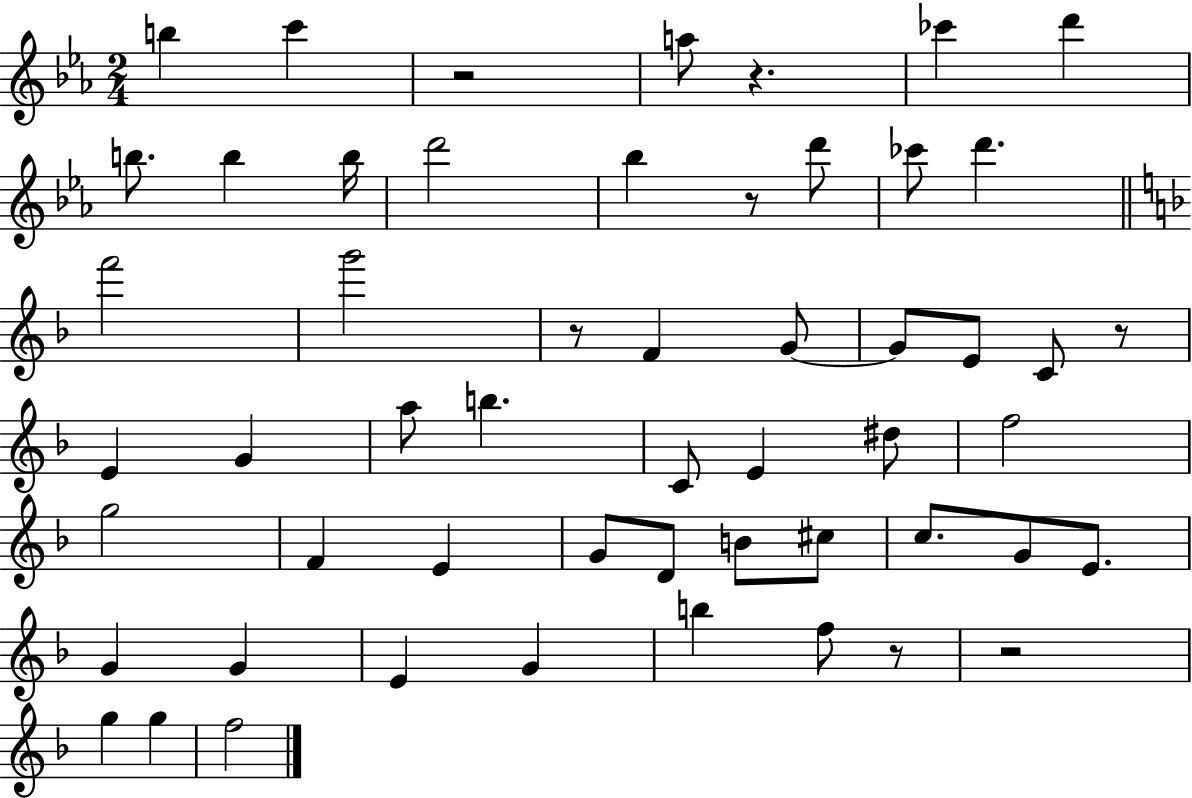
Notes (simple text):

B5/q C6/q R/h A5/e R/q. Cb6/q D6/q B5/e. B5/q B5/s D6/h Bb5/q R/e D6/e Cb6/e D6/q. F6/h G6/h R/e F4/q G4/e G4/e E4/e C4/e R/e E4/q G4/q A5/e B5/q. C4/e E4/q D#5/e F5/h G5/h F4/q E4/q G4/e D4/e B4/e C#5/e C5/e. G4/e E4/e. G4/q G4/q E4/q G4/q B5/q F5/e R/e R/h G5/q G5/q F5/h